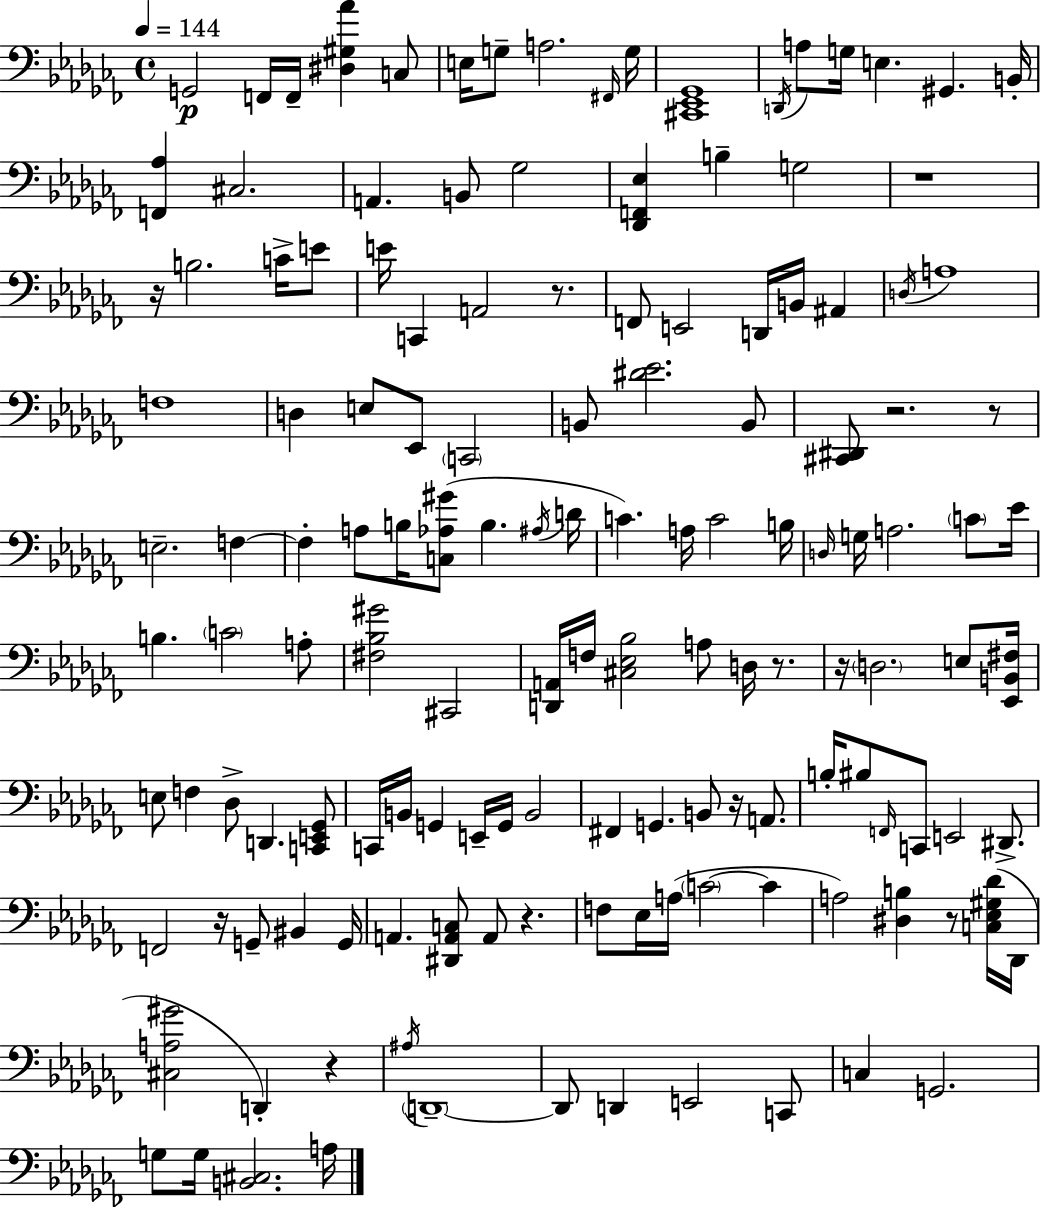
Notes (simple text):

G2/h F2/s F2/s [D#3,G#3,Ab4]/q C3/e E3/s G3/e A3/h. {F#2/s} G3/s [C#2,Eb2,Gb2]/w {D2/s} A3/e G3/s E3/q. G#2/q. B2/s [F2,Ab3]/q C#3/h. A2/q. B2/e Gb3/h [Db2,F2,Eb3]/q B3/q G3/h R/w R/s B3/h. C4/s E4/e E4/s C2/q A2/h R/e. F2/e E2/h D2/s B2/s A#2/q {D3/s} A3/w F3/w D3/q E3/e Eb2/e C2/h B2/e [D#4,Eb4]/h. B2/e [C#2,D#2]/e R/h. R/e E3/h. F3/q F3/q A3/e B3/s [C3,Ab3,G#4]/e B3/q. {A#3/s} D4/s C4/q. A3/s C4/h B3/s {D3/s} G3/s A3/h. C4/e Eb4/s B3/q. C4/h A3/e [F#3,Bb3,G#4]/h C#2/h [D2,A2]/s F3/s [C#3,Eb3,Bb3]/h A3/e D3/s R/e. R/s D3/h. E3/e [Eb2,B2,F#3]/s E3/e F3/q Db3/e D2/q. [C2,E2,Gb2]/e C2/s B2/s G2/q E2/s G2/s B2/h F#2/q G2/q. B2/e R/s A2/e. B3/s B#3/e {F2/s} C2/e E2/h D#2/e. F2/h R/s G2/e B#2/q G2/s A2/q. [D#2,A2,C3]/e A2/e R/q. F3/e Eb3/s A3/s C4/h C4/q A3/h [D#3,B3]/q R/e [C3,Eb3,G#3,Db4]/s Db2/s [C#3,A3,G#4]/h D2/q R/q {A#3/s} D2/w D2/e D2/q E2/h C2/e C3/q G2/h. G3/e G3/s [B2,C#3]/h. A3/s